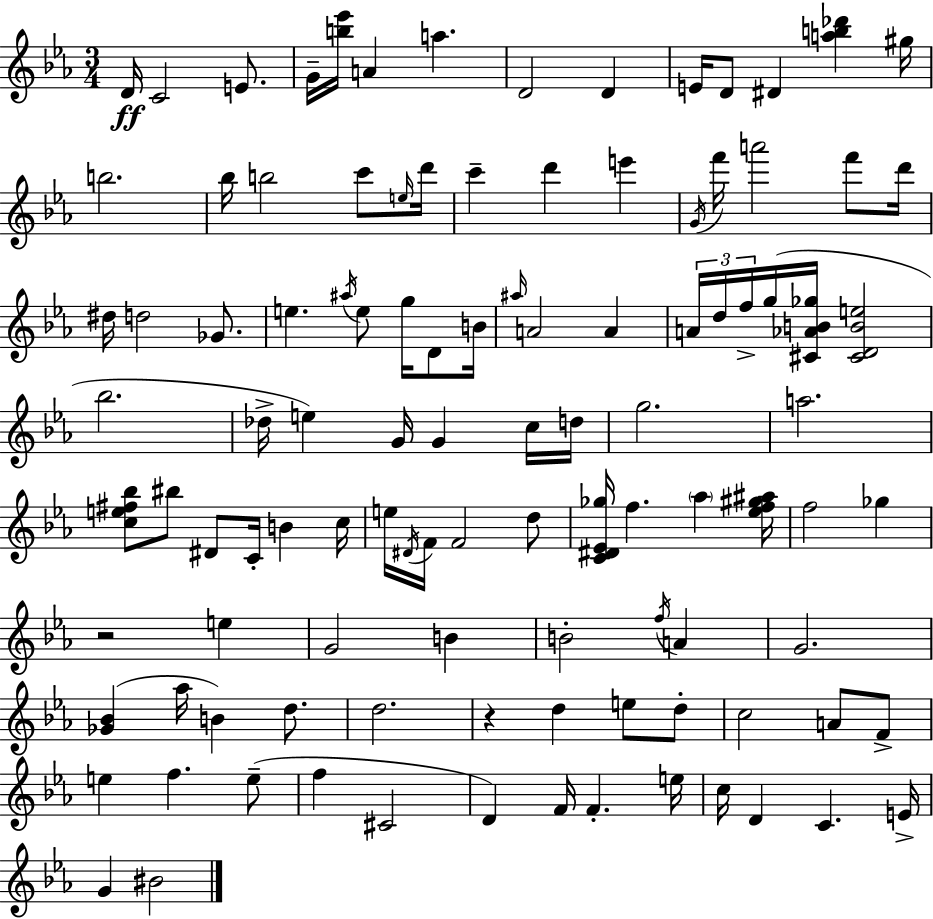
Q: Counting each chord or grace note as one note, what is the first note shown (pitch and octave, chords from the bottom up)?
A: D4